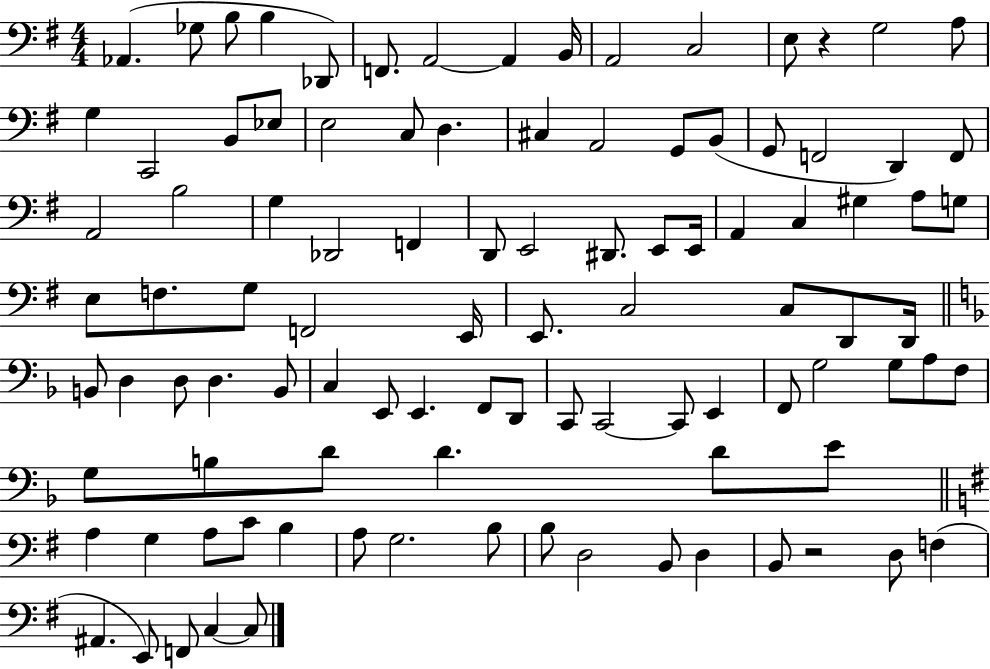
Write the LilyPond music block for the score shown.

{
  \clef bass
  \numericTimeSignature
  \time 4/4
  \key g \major
  aes,4.( ges8 b8 b4 des,8) | f,8. a,2~ a,4 b,16 | a,2 c2 | e8 r4 g2 a8 | \break g4 c,2 b,8 ees8 | e2 c8 d4. | cis4 a,2 g,8 b,8( | g,8 f,2 d,4) f,8 | \break a,2 b2 | g4 des,2 f,4 | d,8 e,2 dis,8. e,8 e,16 | a,4 c4 gis4 a8 g8 | \break e8 f8. g8 f,2 e,16 | e,8. c2 c8 d,8 d,16 | \bar "||" \break \key d \minor b,8 d4 d8 d4. b,8 | c4 e,8 e,4. f,8 d,8 | c,8 c,2~ c,8 e,4 | f,8 g2 g8 a8 f8 | \break g8 b8 d'8 d'4. d'8 e'8 | \bar "||" \break \key g \major a4 g4 a8 c'8 b4 | a8 g2. b8 | b8 d2 b,8 d4 | b,8 r2 d8 f4( | \break ais,4. e,8) f,8 c4~ c8 | \bar "|."
}